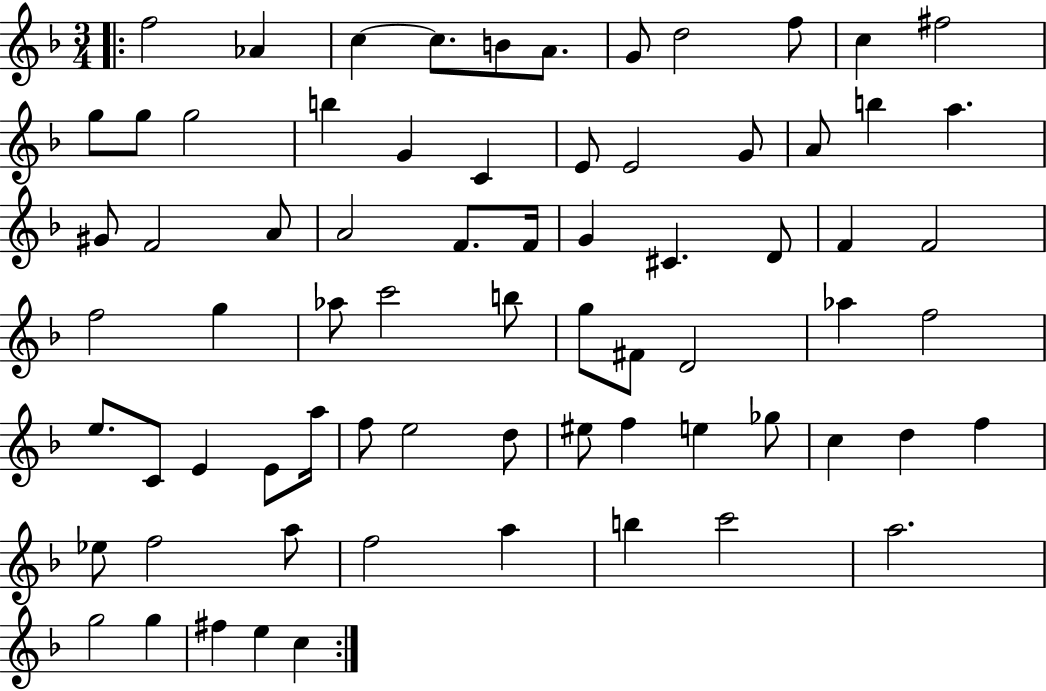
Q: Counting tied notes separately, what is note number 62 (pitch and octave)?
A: A5